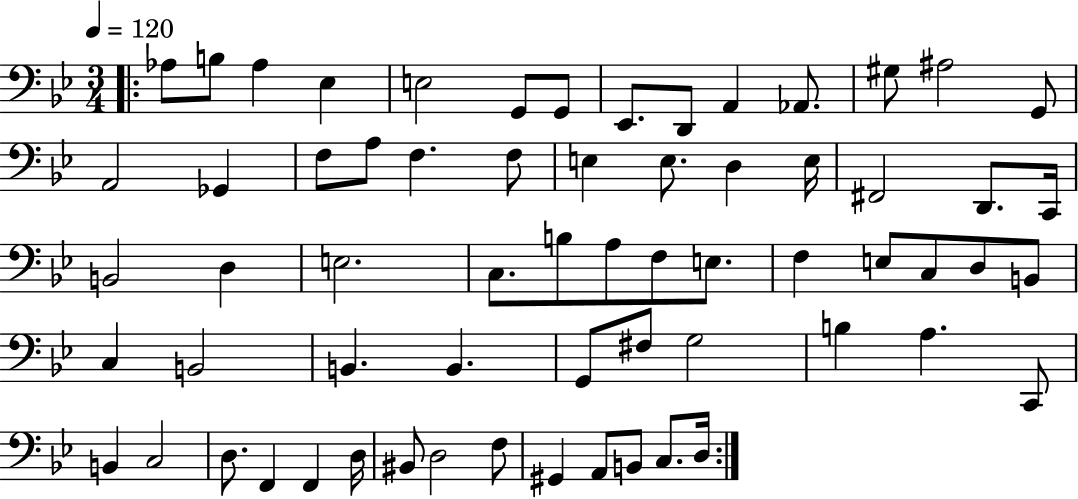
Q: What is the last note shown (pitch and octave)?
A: D3